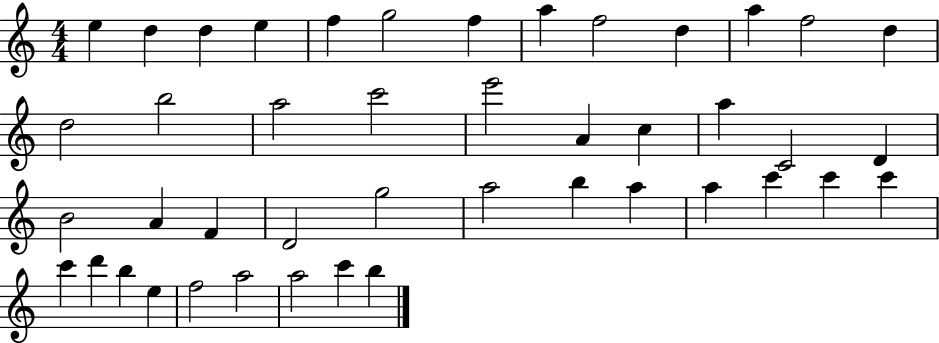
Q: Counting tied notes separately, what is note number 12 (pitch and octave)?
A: F5